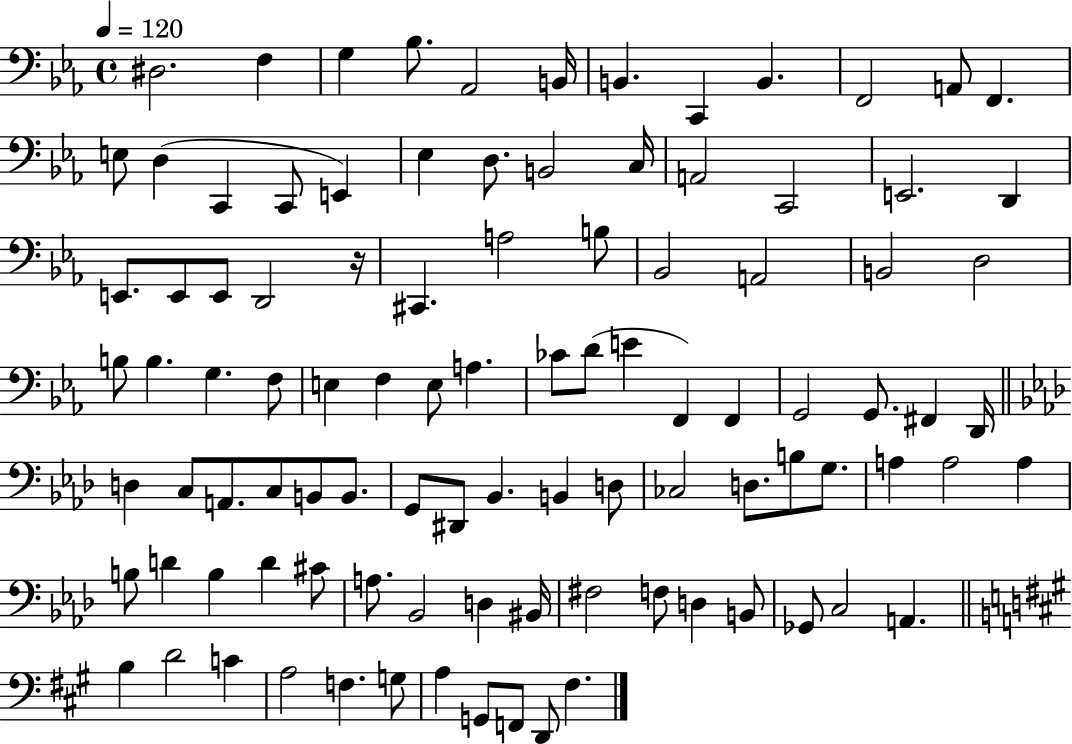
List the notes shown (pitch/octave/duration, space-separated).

D#3/h. F3/q G3/q Bb3/e. Ab2/h B2/s B2/q. C2/q B2/q. F2/h A2/e F2/q. E3/e D3/q C2/q C2/e E2/q Eb3/q D3/e. B2/h C3/s A2/h C2/h E2/h. D2/q E2/e. E2/e E2/e D2/h R/s C#2/q. A3/h B3/e Bb2/h A2/h B2/h D3/h B3/e B3/q. G3/q. F3/e E3/q F3/q E3/e A3/q. Cb4/e D4/e E4/q F2/q F2/q G2/h G2/e. F#2/q D2/s D3/q C3/e A2/e. C3/e B2/e B2/e. G2/e D#2/e Bb2/q. B2/q D3/e Cb3/h D3/e. B3/e G3/e. A3/q A3/h A3/q B3/e D4/q B3/q D4/q C#4/e A3/e. Bb2/h D3/q B#2/s F#3/h F3/e D3/q B2/e Gb2/e C3/h A2/q. B3/q D4/h C4/q A3/h F3/q. G3/e A3/q G2/e F2/e D2/e F#3/q.